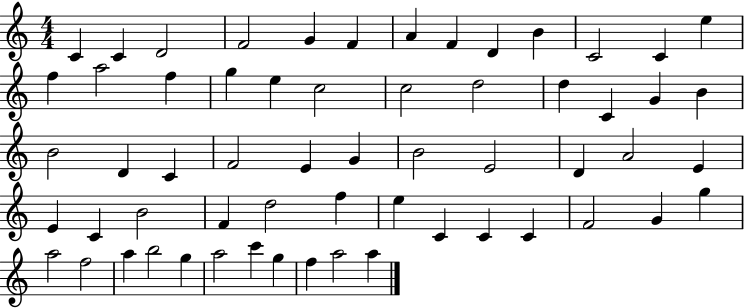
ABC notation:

X:1
T:
M:4/4
L:1/8
K:C
C2 C2 D4 | F4 G2 F2 | A2 F2 D2 B2 | C4 C2 e2 |
f2 a4 f2 | g2 e2 c4 | c4 d4 | d2 C2 G2 B2 |
B4 D2 C2 | F4 E2 G2 | B4 E4 | D2 A4 E2 |
E2 C2 B4 | F2 d4 f2 | e2 C2 C2 C2 | F4 G2 g2 |
a4 f4 | a2 b4 g2 | a4 c'2 g2 | f2 a4 a2 |]